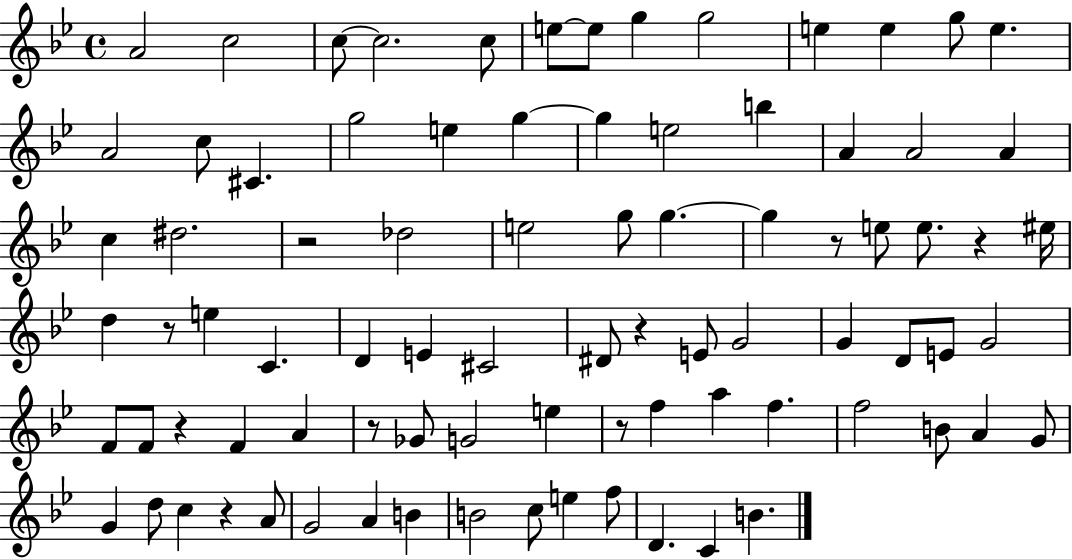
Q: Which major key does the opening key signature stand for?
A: Bb major